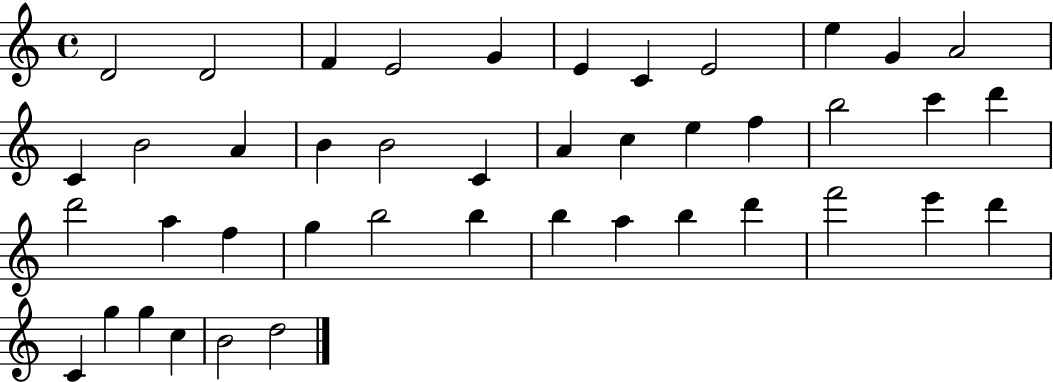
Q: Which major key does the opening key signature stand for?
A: C major